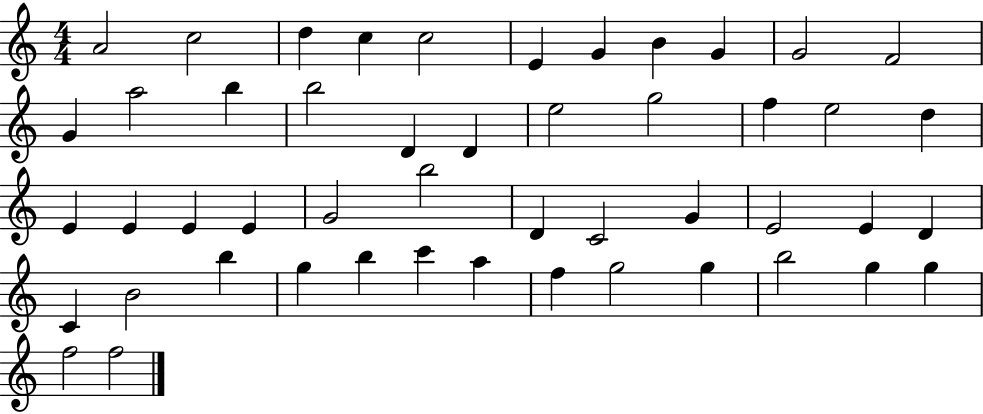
{
  \clef treble
  \numericTimeSignature
  \time 4/4
  \key c \major
  a'2 c''2 | d''4 c''4 c''2 | e'4 g'4 b'4 g'4 | g'2 f'2 | \break g'4 a''2 b''4 | b''2 d'4 d'4 | e''2 g''2 | f''4 e''2 d''4 | \break e'4 e'4 e'4 e'4 | g'2 b''2 | d'4 c'2 g'4 | e'2 e'4 d'4 | \break c'4 b'2 b''4 | g''4 b''4 c'''4 a''4 | f''4 g''2 g''4 | b''2 g''4 g''4 | \break f''2 f''2 | \bar "|."
}